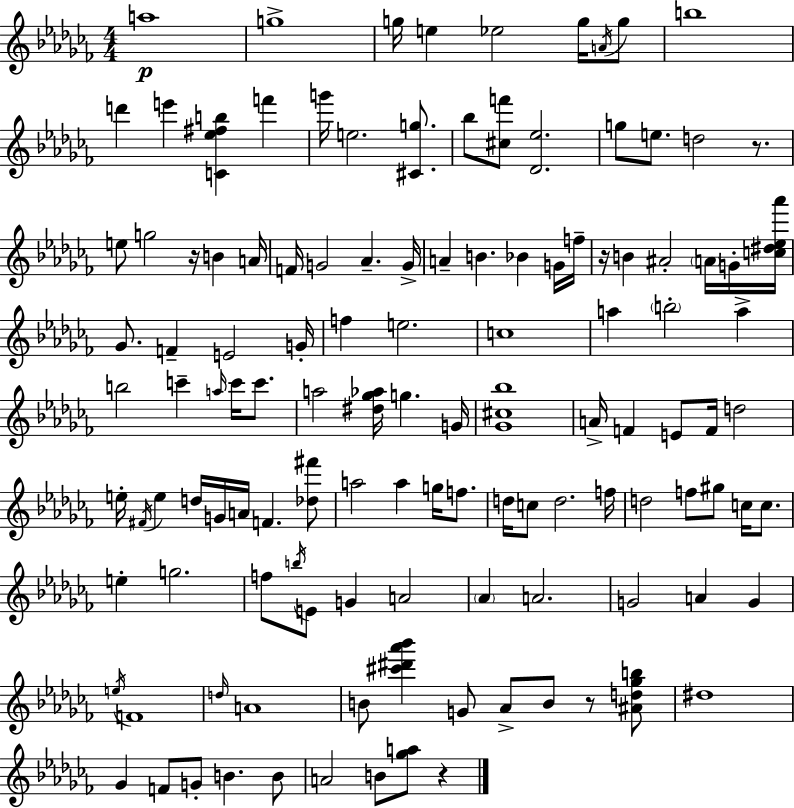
A5/w G5/w G5/s E5/q Eb5/h G5/s {A4/s} G5/e B5/w D6/q E6/q [C4,Eb5,F#5,B5]/q F6/q G6/s E5/h. [C#4,G5]/e. Bb5/e [C#5,F6]/e [Db4,Eb5]/h. G5/e E5/e. D5/h R/e. E5/e G5/h R/s B4/q A4/s F4/s G4/h Ab4/q. G4/s A4/q B4/q. Bb4/q G4/s F5/s R/s B4/q A#4/h A4/s G4/s [C5,D#5,Eb5,Ab6]/s Gb4/e. F4/q E4/h G4/s F5/q E5/h. C5/w A5/q B5/h A5/q B5/h C6/q {A5/s} C6/s C6/e. A5/h [D#5,Gb5,Ab5]/s G5/q. G4/s [Gb4,C#5,Bb5]/w A4/s F4/q E4/e F4/s D5/h E5/s {F#4/s} E5/q D5/s G4/s A4/s F4/q. [Db5,F#6]/e A5/h A5/q G5/s F5/e. D5/s C5/e D5/h. F5/s D5/h F5/e G#5/e C5/s C5/e. E5/q G5/h. F5/e {B5/s} E4/e G4/q A4/h Ab4/q A4/h. G4/h A4/q G4/q {E5/s} F4/w {D5/s} A4/w B4/e [C#6,D#6,Ab6,Bb6]/q G4/e Ab4/e B4/e R/e [A#4,D5,Gb5,B5]/e D#5/w Gb4/q F4/e G4/e B4/q. B4/e A4/h B4/e [Gb5,A5]/e R/q